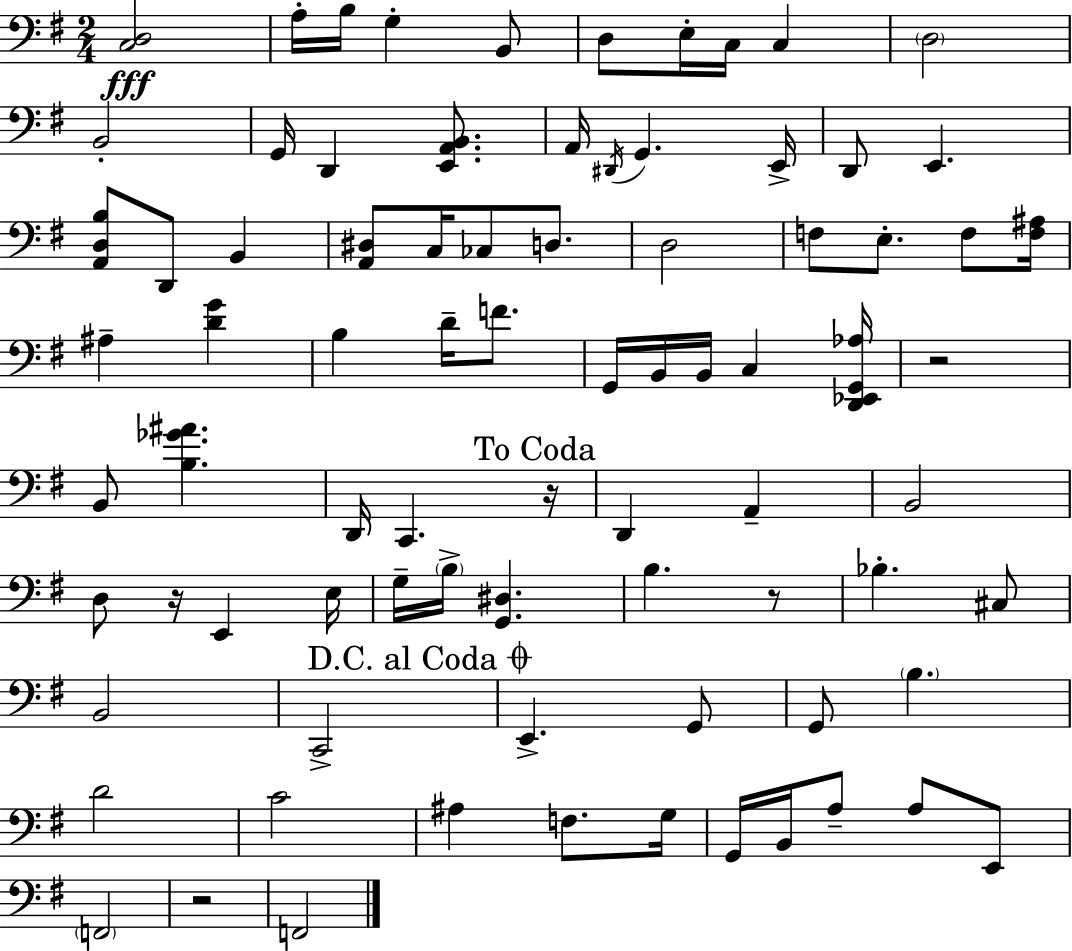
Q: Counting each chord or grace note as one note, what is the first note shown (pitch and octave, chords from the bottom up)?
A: [C3,D3]